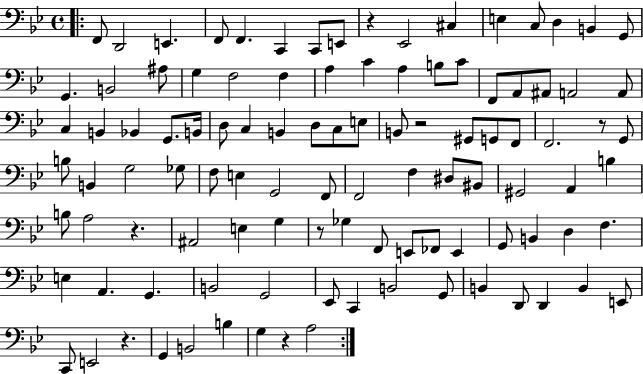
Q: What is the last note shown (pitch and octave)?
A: A3